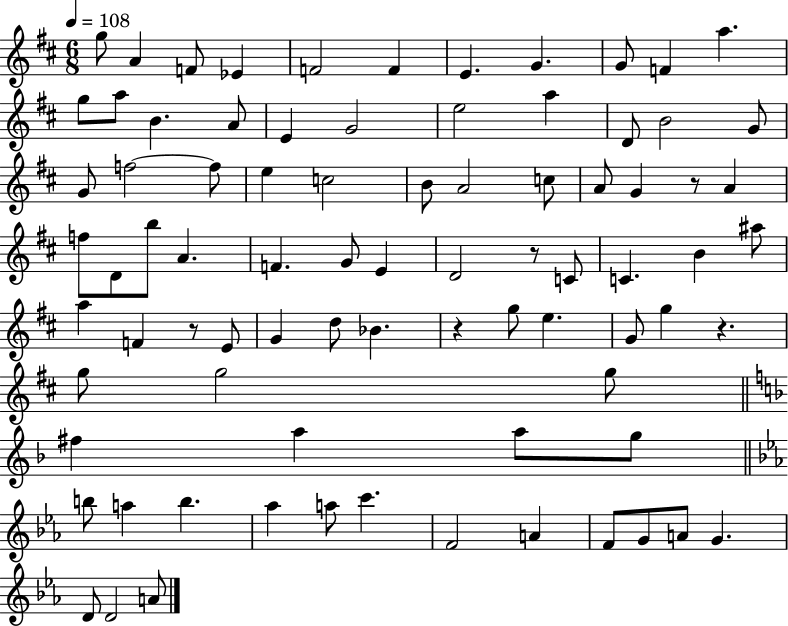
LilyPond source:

{
  \clef treble
  \numericTimeSignature
  \time 6/8
  \key d \major
  \tempo 4 = 108
  g''8 a'4 f'8 ees'4 | f'2 f'4 | e'4. g'4. | g'8 f'4 a''4. | \break g''8 a''8 b'4. a'8 | e'4 g'2 | e''2 a''4 | d'8 b'2 g'8 | \break g'8 f''2~ f''8 | e''4 c''2 | b'8 a'2 c''8 | a'8 g'4 r8 a'4 | \break f''8 d'8 b''8 a'4. | f'4. g'8 e'4 | d'2 r8 c'8 | c'4. b'4 ais''8 | \break a''4 f'4 r8 e'8 | g'4 d''8 bes'4. | r4 g''8 e''4. | g'8 g''4 r4. | \break g''8 g''2 g''8 | \bar "||" \break \key f \major fis''4 a''4 a''8 g''8 | \bar "||" \break \key ees \major b''8 a''4 b''4. | aes''4 a''8 c'''4. | f'2 a'4 | f'8 g'8 a'8 g'4. | \break d'8 d'2 a'8 | \bar "|."
}